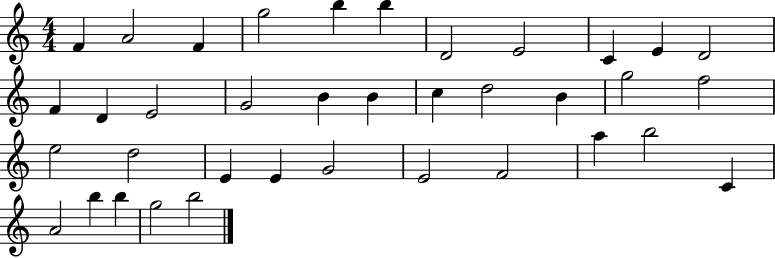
F4/q A4/h F4/q G5/h B5/q B5/q D4/h E4/h C4/q E4/q D4/h F4/q D4/q E4/h G4/h B4/q B4/q C5/q D5/h B4/q G5/h F5/h E5/h D5/h E4/q E4/q G4/h E4/h F4/h A5/q B5/h C4/q A4/h B5/q B5/q G5/h B5/h